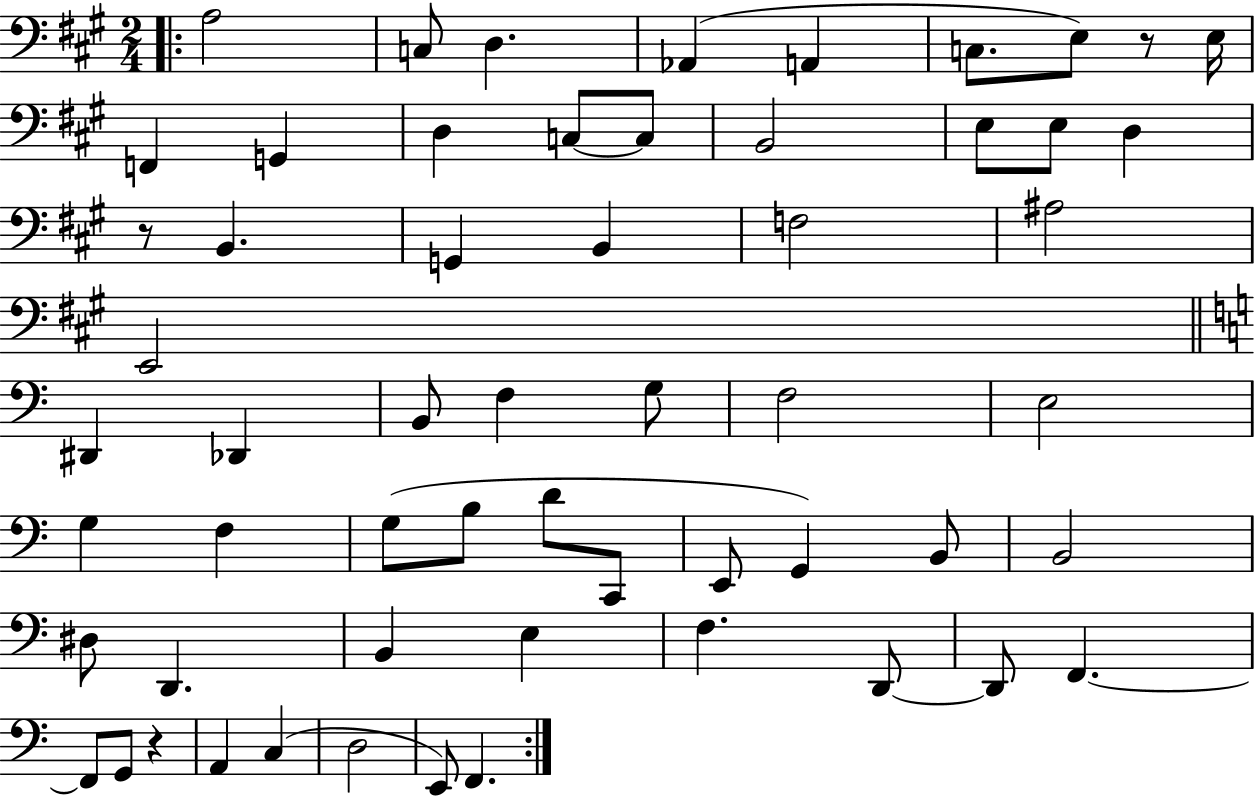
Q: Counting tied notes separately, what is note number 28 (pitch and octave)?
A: G3